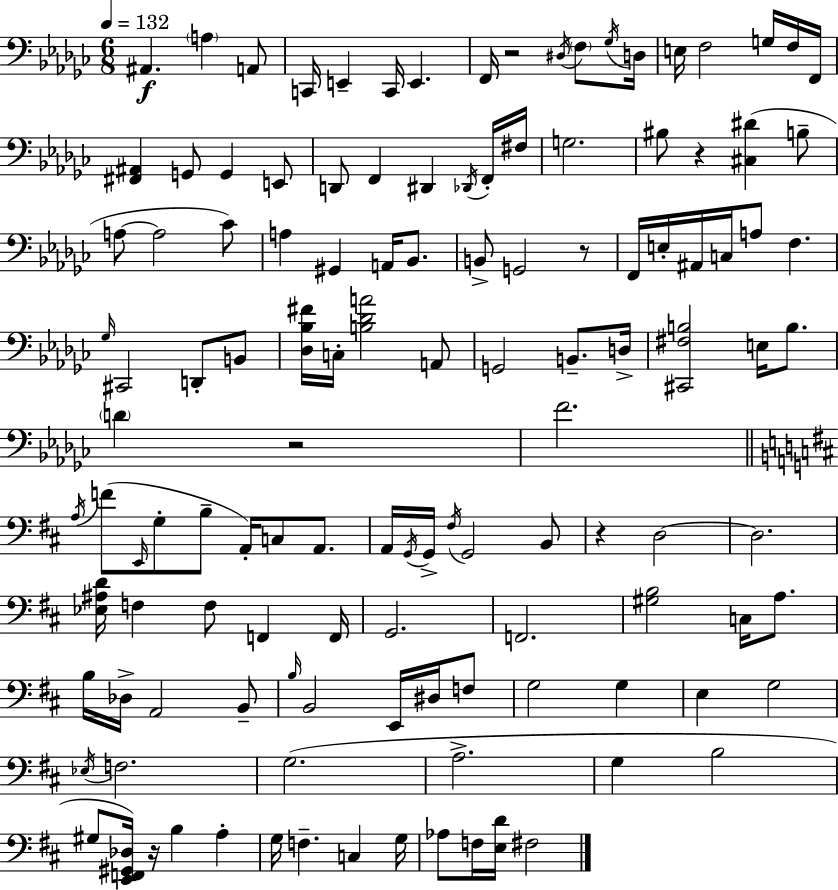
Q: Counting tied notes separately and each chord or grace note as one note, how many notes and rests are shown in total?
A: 125